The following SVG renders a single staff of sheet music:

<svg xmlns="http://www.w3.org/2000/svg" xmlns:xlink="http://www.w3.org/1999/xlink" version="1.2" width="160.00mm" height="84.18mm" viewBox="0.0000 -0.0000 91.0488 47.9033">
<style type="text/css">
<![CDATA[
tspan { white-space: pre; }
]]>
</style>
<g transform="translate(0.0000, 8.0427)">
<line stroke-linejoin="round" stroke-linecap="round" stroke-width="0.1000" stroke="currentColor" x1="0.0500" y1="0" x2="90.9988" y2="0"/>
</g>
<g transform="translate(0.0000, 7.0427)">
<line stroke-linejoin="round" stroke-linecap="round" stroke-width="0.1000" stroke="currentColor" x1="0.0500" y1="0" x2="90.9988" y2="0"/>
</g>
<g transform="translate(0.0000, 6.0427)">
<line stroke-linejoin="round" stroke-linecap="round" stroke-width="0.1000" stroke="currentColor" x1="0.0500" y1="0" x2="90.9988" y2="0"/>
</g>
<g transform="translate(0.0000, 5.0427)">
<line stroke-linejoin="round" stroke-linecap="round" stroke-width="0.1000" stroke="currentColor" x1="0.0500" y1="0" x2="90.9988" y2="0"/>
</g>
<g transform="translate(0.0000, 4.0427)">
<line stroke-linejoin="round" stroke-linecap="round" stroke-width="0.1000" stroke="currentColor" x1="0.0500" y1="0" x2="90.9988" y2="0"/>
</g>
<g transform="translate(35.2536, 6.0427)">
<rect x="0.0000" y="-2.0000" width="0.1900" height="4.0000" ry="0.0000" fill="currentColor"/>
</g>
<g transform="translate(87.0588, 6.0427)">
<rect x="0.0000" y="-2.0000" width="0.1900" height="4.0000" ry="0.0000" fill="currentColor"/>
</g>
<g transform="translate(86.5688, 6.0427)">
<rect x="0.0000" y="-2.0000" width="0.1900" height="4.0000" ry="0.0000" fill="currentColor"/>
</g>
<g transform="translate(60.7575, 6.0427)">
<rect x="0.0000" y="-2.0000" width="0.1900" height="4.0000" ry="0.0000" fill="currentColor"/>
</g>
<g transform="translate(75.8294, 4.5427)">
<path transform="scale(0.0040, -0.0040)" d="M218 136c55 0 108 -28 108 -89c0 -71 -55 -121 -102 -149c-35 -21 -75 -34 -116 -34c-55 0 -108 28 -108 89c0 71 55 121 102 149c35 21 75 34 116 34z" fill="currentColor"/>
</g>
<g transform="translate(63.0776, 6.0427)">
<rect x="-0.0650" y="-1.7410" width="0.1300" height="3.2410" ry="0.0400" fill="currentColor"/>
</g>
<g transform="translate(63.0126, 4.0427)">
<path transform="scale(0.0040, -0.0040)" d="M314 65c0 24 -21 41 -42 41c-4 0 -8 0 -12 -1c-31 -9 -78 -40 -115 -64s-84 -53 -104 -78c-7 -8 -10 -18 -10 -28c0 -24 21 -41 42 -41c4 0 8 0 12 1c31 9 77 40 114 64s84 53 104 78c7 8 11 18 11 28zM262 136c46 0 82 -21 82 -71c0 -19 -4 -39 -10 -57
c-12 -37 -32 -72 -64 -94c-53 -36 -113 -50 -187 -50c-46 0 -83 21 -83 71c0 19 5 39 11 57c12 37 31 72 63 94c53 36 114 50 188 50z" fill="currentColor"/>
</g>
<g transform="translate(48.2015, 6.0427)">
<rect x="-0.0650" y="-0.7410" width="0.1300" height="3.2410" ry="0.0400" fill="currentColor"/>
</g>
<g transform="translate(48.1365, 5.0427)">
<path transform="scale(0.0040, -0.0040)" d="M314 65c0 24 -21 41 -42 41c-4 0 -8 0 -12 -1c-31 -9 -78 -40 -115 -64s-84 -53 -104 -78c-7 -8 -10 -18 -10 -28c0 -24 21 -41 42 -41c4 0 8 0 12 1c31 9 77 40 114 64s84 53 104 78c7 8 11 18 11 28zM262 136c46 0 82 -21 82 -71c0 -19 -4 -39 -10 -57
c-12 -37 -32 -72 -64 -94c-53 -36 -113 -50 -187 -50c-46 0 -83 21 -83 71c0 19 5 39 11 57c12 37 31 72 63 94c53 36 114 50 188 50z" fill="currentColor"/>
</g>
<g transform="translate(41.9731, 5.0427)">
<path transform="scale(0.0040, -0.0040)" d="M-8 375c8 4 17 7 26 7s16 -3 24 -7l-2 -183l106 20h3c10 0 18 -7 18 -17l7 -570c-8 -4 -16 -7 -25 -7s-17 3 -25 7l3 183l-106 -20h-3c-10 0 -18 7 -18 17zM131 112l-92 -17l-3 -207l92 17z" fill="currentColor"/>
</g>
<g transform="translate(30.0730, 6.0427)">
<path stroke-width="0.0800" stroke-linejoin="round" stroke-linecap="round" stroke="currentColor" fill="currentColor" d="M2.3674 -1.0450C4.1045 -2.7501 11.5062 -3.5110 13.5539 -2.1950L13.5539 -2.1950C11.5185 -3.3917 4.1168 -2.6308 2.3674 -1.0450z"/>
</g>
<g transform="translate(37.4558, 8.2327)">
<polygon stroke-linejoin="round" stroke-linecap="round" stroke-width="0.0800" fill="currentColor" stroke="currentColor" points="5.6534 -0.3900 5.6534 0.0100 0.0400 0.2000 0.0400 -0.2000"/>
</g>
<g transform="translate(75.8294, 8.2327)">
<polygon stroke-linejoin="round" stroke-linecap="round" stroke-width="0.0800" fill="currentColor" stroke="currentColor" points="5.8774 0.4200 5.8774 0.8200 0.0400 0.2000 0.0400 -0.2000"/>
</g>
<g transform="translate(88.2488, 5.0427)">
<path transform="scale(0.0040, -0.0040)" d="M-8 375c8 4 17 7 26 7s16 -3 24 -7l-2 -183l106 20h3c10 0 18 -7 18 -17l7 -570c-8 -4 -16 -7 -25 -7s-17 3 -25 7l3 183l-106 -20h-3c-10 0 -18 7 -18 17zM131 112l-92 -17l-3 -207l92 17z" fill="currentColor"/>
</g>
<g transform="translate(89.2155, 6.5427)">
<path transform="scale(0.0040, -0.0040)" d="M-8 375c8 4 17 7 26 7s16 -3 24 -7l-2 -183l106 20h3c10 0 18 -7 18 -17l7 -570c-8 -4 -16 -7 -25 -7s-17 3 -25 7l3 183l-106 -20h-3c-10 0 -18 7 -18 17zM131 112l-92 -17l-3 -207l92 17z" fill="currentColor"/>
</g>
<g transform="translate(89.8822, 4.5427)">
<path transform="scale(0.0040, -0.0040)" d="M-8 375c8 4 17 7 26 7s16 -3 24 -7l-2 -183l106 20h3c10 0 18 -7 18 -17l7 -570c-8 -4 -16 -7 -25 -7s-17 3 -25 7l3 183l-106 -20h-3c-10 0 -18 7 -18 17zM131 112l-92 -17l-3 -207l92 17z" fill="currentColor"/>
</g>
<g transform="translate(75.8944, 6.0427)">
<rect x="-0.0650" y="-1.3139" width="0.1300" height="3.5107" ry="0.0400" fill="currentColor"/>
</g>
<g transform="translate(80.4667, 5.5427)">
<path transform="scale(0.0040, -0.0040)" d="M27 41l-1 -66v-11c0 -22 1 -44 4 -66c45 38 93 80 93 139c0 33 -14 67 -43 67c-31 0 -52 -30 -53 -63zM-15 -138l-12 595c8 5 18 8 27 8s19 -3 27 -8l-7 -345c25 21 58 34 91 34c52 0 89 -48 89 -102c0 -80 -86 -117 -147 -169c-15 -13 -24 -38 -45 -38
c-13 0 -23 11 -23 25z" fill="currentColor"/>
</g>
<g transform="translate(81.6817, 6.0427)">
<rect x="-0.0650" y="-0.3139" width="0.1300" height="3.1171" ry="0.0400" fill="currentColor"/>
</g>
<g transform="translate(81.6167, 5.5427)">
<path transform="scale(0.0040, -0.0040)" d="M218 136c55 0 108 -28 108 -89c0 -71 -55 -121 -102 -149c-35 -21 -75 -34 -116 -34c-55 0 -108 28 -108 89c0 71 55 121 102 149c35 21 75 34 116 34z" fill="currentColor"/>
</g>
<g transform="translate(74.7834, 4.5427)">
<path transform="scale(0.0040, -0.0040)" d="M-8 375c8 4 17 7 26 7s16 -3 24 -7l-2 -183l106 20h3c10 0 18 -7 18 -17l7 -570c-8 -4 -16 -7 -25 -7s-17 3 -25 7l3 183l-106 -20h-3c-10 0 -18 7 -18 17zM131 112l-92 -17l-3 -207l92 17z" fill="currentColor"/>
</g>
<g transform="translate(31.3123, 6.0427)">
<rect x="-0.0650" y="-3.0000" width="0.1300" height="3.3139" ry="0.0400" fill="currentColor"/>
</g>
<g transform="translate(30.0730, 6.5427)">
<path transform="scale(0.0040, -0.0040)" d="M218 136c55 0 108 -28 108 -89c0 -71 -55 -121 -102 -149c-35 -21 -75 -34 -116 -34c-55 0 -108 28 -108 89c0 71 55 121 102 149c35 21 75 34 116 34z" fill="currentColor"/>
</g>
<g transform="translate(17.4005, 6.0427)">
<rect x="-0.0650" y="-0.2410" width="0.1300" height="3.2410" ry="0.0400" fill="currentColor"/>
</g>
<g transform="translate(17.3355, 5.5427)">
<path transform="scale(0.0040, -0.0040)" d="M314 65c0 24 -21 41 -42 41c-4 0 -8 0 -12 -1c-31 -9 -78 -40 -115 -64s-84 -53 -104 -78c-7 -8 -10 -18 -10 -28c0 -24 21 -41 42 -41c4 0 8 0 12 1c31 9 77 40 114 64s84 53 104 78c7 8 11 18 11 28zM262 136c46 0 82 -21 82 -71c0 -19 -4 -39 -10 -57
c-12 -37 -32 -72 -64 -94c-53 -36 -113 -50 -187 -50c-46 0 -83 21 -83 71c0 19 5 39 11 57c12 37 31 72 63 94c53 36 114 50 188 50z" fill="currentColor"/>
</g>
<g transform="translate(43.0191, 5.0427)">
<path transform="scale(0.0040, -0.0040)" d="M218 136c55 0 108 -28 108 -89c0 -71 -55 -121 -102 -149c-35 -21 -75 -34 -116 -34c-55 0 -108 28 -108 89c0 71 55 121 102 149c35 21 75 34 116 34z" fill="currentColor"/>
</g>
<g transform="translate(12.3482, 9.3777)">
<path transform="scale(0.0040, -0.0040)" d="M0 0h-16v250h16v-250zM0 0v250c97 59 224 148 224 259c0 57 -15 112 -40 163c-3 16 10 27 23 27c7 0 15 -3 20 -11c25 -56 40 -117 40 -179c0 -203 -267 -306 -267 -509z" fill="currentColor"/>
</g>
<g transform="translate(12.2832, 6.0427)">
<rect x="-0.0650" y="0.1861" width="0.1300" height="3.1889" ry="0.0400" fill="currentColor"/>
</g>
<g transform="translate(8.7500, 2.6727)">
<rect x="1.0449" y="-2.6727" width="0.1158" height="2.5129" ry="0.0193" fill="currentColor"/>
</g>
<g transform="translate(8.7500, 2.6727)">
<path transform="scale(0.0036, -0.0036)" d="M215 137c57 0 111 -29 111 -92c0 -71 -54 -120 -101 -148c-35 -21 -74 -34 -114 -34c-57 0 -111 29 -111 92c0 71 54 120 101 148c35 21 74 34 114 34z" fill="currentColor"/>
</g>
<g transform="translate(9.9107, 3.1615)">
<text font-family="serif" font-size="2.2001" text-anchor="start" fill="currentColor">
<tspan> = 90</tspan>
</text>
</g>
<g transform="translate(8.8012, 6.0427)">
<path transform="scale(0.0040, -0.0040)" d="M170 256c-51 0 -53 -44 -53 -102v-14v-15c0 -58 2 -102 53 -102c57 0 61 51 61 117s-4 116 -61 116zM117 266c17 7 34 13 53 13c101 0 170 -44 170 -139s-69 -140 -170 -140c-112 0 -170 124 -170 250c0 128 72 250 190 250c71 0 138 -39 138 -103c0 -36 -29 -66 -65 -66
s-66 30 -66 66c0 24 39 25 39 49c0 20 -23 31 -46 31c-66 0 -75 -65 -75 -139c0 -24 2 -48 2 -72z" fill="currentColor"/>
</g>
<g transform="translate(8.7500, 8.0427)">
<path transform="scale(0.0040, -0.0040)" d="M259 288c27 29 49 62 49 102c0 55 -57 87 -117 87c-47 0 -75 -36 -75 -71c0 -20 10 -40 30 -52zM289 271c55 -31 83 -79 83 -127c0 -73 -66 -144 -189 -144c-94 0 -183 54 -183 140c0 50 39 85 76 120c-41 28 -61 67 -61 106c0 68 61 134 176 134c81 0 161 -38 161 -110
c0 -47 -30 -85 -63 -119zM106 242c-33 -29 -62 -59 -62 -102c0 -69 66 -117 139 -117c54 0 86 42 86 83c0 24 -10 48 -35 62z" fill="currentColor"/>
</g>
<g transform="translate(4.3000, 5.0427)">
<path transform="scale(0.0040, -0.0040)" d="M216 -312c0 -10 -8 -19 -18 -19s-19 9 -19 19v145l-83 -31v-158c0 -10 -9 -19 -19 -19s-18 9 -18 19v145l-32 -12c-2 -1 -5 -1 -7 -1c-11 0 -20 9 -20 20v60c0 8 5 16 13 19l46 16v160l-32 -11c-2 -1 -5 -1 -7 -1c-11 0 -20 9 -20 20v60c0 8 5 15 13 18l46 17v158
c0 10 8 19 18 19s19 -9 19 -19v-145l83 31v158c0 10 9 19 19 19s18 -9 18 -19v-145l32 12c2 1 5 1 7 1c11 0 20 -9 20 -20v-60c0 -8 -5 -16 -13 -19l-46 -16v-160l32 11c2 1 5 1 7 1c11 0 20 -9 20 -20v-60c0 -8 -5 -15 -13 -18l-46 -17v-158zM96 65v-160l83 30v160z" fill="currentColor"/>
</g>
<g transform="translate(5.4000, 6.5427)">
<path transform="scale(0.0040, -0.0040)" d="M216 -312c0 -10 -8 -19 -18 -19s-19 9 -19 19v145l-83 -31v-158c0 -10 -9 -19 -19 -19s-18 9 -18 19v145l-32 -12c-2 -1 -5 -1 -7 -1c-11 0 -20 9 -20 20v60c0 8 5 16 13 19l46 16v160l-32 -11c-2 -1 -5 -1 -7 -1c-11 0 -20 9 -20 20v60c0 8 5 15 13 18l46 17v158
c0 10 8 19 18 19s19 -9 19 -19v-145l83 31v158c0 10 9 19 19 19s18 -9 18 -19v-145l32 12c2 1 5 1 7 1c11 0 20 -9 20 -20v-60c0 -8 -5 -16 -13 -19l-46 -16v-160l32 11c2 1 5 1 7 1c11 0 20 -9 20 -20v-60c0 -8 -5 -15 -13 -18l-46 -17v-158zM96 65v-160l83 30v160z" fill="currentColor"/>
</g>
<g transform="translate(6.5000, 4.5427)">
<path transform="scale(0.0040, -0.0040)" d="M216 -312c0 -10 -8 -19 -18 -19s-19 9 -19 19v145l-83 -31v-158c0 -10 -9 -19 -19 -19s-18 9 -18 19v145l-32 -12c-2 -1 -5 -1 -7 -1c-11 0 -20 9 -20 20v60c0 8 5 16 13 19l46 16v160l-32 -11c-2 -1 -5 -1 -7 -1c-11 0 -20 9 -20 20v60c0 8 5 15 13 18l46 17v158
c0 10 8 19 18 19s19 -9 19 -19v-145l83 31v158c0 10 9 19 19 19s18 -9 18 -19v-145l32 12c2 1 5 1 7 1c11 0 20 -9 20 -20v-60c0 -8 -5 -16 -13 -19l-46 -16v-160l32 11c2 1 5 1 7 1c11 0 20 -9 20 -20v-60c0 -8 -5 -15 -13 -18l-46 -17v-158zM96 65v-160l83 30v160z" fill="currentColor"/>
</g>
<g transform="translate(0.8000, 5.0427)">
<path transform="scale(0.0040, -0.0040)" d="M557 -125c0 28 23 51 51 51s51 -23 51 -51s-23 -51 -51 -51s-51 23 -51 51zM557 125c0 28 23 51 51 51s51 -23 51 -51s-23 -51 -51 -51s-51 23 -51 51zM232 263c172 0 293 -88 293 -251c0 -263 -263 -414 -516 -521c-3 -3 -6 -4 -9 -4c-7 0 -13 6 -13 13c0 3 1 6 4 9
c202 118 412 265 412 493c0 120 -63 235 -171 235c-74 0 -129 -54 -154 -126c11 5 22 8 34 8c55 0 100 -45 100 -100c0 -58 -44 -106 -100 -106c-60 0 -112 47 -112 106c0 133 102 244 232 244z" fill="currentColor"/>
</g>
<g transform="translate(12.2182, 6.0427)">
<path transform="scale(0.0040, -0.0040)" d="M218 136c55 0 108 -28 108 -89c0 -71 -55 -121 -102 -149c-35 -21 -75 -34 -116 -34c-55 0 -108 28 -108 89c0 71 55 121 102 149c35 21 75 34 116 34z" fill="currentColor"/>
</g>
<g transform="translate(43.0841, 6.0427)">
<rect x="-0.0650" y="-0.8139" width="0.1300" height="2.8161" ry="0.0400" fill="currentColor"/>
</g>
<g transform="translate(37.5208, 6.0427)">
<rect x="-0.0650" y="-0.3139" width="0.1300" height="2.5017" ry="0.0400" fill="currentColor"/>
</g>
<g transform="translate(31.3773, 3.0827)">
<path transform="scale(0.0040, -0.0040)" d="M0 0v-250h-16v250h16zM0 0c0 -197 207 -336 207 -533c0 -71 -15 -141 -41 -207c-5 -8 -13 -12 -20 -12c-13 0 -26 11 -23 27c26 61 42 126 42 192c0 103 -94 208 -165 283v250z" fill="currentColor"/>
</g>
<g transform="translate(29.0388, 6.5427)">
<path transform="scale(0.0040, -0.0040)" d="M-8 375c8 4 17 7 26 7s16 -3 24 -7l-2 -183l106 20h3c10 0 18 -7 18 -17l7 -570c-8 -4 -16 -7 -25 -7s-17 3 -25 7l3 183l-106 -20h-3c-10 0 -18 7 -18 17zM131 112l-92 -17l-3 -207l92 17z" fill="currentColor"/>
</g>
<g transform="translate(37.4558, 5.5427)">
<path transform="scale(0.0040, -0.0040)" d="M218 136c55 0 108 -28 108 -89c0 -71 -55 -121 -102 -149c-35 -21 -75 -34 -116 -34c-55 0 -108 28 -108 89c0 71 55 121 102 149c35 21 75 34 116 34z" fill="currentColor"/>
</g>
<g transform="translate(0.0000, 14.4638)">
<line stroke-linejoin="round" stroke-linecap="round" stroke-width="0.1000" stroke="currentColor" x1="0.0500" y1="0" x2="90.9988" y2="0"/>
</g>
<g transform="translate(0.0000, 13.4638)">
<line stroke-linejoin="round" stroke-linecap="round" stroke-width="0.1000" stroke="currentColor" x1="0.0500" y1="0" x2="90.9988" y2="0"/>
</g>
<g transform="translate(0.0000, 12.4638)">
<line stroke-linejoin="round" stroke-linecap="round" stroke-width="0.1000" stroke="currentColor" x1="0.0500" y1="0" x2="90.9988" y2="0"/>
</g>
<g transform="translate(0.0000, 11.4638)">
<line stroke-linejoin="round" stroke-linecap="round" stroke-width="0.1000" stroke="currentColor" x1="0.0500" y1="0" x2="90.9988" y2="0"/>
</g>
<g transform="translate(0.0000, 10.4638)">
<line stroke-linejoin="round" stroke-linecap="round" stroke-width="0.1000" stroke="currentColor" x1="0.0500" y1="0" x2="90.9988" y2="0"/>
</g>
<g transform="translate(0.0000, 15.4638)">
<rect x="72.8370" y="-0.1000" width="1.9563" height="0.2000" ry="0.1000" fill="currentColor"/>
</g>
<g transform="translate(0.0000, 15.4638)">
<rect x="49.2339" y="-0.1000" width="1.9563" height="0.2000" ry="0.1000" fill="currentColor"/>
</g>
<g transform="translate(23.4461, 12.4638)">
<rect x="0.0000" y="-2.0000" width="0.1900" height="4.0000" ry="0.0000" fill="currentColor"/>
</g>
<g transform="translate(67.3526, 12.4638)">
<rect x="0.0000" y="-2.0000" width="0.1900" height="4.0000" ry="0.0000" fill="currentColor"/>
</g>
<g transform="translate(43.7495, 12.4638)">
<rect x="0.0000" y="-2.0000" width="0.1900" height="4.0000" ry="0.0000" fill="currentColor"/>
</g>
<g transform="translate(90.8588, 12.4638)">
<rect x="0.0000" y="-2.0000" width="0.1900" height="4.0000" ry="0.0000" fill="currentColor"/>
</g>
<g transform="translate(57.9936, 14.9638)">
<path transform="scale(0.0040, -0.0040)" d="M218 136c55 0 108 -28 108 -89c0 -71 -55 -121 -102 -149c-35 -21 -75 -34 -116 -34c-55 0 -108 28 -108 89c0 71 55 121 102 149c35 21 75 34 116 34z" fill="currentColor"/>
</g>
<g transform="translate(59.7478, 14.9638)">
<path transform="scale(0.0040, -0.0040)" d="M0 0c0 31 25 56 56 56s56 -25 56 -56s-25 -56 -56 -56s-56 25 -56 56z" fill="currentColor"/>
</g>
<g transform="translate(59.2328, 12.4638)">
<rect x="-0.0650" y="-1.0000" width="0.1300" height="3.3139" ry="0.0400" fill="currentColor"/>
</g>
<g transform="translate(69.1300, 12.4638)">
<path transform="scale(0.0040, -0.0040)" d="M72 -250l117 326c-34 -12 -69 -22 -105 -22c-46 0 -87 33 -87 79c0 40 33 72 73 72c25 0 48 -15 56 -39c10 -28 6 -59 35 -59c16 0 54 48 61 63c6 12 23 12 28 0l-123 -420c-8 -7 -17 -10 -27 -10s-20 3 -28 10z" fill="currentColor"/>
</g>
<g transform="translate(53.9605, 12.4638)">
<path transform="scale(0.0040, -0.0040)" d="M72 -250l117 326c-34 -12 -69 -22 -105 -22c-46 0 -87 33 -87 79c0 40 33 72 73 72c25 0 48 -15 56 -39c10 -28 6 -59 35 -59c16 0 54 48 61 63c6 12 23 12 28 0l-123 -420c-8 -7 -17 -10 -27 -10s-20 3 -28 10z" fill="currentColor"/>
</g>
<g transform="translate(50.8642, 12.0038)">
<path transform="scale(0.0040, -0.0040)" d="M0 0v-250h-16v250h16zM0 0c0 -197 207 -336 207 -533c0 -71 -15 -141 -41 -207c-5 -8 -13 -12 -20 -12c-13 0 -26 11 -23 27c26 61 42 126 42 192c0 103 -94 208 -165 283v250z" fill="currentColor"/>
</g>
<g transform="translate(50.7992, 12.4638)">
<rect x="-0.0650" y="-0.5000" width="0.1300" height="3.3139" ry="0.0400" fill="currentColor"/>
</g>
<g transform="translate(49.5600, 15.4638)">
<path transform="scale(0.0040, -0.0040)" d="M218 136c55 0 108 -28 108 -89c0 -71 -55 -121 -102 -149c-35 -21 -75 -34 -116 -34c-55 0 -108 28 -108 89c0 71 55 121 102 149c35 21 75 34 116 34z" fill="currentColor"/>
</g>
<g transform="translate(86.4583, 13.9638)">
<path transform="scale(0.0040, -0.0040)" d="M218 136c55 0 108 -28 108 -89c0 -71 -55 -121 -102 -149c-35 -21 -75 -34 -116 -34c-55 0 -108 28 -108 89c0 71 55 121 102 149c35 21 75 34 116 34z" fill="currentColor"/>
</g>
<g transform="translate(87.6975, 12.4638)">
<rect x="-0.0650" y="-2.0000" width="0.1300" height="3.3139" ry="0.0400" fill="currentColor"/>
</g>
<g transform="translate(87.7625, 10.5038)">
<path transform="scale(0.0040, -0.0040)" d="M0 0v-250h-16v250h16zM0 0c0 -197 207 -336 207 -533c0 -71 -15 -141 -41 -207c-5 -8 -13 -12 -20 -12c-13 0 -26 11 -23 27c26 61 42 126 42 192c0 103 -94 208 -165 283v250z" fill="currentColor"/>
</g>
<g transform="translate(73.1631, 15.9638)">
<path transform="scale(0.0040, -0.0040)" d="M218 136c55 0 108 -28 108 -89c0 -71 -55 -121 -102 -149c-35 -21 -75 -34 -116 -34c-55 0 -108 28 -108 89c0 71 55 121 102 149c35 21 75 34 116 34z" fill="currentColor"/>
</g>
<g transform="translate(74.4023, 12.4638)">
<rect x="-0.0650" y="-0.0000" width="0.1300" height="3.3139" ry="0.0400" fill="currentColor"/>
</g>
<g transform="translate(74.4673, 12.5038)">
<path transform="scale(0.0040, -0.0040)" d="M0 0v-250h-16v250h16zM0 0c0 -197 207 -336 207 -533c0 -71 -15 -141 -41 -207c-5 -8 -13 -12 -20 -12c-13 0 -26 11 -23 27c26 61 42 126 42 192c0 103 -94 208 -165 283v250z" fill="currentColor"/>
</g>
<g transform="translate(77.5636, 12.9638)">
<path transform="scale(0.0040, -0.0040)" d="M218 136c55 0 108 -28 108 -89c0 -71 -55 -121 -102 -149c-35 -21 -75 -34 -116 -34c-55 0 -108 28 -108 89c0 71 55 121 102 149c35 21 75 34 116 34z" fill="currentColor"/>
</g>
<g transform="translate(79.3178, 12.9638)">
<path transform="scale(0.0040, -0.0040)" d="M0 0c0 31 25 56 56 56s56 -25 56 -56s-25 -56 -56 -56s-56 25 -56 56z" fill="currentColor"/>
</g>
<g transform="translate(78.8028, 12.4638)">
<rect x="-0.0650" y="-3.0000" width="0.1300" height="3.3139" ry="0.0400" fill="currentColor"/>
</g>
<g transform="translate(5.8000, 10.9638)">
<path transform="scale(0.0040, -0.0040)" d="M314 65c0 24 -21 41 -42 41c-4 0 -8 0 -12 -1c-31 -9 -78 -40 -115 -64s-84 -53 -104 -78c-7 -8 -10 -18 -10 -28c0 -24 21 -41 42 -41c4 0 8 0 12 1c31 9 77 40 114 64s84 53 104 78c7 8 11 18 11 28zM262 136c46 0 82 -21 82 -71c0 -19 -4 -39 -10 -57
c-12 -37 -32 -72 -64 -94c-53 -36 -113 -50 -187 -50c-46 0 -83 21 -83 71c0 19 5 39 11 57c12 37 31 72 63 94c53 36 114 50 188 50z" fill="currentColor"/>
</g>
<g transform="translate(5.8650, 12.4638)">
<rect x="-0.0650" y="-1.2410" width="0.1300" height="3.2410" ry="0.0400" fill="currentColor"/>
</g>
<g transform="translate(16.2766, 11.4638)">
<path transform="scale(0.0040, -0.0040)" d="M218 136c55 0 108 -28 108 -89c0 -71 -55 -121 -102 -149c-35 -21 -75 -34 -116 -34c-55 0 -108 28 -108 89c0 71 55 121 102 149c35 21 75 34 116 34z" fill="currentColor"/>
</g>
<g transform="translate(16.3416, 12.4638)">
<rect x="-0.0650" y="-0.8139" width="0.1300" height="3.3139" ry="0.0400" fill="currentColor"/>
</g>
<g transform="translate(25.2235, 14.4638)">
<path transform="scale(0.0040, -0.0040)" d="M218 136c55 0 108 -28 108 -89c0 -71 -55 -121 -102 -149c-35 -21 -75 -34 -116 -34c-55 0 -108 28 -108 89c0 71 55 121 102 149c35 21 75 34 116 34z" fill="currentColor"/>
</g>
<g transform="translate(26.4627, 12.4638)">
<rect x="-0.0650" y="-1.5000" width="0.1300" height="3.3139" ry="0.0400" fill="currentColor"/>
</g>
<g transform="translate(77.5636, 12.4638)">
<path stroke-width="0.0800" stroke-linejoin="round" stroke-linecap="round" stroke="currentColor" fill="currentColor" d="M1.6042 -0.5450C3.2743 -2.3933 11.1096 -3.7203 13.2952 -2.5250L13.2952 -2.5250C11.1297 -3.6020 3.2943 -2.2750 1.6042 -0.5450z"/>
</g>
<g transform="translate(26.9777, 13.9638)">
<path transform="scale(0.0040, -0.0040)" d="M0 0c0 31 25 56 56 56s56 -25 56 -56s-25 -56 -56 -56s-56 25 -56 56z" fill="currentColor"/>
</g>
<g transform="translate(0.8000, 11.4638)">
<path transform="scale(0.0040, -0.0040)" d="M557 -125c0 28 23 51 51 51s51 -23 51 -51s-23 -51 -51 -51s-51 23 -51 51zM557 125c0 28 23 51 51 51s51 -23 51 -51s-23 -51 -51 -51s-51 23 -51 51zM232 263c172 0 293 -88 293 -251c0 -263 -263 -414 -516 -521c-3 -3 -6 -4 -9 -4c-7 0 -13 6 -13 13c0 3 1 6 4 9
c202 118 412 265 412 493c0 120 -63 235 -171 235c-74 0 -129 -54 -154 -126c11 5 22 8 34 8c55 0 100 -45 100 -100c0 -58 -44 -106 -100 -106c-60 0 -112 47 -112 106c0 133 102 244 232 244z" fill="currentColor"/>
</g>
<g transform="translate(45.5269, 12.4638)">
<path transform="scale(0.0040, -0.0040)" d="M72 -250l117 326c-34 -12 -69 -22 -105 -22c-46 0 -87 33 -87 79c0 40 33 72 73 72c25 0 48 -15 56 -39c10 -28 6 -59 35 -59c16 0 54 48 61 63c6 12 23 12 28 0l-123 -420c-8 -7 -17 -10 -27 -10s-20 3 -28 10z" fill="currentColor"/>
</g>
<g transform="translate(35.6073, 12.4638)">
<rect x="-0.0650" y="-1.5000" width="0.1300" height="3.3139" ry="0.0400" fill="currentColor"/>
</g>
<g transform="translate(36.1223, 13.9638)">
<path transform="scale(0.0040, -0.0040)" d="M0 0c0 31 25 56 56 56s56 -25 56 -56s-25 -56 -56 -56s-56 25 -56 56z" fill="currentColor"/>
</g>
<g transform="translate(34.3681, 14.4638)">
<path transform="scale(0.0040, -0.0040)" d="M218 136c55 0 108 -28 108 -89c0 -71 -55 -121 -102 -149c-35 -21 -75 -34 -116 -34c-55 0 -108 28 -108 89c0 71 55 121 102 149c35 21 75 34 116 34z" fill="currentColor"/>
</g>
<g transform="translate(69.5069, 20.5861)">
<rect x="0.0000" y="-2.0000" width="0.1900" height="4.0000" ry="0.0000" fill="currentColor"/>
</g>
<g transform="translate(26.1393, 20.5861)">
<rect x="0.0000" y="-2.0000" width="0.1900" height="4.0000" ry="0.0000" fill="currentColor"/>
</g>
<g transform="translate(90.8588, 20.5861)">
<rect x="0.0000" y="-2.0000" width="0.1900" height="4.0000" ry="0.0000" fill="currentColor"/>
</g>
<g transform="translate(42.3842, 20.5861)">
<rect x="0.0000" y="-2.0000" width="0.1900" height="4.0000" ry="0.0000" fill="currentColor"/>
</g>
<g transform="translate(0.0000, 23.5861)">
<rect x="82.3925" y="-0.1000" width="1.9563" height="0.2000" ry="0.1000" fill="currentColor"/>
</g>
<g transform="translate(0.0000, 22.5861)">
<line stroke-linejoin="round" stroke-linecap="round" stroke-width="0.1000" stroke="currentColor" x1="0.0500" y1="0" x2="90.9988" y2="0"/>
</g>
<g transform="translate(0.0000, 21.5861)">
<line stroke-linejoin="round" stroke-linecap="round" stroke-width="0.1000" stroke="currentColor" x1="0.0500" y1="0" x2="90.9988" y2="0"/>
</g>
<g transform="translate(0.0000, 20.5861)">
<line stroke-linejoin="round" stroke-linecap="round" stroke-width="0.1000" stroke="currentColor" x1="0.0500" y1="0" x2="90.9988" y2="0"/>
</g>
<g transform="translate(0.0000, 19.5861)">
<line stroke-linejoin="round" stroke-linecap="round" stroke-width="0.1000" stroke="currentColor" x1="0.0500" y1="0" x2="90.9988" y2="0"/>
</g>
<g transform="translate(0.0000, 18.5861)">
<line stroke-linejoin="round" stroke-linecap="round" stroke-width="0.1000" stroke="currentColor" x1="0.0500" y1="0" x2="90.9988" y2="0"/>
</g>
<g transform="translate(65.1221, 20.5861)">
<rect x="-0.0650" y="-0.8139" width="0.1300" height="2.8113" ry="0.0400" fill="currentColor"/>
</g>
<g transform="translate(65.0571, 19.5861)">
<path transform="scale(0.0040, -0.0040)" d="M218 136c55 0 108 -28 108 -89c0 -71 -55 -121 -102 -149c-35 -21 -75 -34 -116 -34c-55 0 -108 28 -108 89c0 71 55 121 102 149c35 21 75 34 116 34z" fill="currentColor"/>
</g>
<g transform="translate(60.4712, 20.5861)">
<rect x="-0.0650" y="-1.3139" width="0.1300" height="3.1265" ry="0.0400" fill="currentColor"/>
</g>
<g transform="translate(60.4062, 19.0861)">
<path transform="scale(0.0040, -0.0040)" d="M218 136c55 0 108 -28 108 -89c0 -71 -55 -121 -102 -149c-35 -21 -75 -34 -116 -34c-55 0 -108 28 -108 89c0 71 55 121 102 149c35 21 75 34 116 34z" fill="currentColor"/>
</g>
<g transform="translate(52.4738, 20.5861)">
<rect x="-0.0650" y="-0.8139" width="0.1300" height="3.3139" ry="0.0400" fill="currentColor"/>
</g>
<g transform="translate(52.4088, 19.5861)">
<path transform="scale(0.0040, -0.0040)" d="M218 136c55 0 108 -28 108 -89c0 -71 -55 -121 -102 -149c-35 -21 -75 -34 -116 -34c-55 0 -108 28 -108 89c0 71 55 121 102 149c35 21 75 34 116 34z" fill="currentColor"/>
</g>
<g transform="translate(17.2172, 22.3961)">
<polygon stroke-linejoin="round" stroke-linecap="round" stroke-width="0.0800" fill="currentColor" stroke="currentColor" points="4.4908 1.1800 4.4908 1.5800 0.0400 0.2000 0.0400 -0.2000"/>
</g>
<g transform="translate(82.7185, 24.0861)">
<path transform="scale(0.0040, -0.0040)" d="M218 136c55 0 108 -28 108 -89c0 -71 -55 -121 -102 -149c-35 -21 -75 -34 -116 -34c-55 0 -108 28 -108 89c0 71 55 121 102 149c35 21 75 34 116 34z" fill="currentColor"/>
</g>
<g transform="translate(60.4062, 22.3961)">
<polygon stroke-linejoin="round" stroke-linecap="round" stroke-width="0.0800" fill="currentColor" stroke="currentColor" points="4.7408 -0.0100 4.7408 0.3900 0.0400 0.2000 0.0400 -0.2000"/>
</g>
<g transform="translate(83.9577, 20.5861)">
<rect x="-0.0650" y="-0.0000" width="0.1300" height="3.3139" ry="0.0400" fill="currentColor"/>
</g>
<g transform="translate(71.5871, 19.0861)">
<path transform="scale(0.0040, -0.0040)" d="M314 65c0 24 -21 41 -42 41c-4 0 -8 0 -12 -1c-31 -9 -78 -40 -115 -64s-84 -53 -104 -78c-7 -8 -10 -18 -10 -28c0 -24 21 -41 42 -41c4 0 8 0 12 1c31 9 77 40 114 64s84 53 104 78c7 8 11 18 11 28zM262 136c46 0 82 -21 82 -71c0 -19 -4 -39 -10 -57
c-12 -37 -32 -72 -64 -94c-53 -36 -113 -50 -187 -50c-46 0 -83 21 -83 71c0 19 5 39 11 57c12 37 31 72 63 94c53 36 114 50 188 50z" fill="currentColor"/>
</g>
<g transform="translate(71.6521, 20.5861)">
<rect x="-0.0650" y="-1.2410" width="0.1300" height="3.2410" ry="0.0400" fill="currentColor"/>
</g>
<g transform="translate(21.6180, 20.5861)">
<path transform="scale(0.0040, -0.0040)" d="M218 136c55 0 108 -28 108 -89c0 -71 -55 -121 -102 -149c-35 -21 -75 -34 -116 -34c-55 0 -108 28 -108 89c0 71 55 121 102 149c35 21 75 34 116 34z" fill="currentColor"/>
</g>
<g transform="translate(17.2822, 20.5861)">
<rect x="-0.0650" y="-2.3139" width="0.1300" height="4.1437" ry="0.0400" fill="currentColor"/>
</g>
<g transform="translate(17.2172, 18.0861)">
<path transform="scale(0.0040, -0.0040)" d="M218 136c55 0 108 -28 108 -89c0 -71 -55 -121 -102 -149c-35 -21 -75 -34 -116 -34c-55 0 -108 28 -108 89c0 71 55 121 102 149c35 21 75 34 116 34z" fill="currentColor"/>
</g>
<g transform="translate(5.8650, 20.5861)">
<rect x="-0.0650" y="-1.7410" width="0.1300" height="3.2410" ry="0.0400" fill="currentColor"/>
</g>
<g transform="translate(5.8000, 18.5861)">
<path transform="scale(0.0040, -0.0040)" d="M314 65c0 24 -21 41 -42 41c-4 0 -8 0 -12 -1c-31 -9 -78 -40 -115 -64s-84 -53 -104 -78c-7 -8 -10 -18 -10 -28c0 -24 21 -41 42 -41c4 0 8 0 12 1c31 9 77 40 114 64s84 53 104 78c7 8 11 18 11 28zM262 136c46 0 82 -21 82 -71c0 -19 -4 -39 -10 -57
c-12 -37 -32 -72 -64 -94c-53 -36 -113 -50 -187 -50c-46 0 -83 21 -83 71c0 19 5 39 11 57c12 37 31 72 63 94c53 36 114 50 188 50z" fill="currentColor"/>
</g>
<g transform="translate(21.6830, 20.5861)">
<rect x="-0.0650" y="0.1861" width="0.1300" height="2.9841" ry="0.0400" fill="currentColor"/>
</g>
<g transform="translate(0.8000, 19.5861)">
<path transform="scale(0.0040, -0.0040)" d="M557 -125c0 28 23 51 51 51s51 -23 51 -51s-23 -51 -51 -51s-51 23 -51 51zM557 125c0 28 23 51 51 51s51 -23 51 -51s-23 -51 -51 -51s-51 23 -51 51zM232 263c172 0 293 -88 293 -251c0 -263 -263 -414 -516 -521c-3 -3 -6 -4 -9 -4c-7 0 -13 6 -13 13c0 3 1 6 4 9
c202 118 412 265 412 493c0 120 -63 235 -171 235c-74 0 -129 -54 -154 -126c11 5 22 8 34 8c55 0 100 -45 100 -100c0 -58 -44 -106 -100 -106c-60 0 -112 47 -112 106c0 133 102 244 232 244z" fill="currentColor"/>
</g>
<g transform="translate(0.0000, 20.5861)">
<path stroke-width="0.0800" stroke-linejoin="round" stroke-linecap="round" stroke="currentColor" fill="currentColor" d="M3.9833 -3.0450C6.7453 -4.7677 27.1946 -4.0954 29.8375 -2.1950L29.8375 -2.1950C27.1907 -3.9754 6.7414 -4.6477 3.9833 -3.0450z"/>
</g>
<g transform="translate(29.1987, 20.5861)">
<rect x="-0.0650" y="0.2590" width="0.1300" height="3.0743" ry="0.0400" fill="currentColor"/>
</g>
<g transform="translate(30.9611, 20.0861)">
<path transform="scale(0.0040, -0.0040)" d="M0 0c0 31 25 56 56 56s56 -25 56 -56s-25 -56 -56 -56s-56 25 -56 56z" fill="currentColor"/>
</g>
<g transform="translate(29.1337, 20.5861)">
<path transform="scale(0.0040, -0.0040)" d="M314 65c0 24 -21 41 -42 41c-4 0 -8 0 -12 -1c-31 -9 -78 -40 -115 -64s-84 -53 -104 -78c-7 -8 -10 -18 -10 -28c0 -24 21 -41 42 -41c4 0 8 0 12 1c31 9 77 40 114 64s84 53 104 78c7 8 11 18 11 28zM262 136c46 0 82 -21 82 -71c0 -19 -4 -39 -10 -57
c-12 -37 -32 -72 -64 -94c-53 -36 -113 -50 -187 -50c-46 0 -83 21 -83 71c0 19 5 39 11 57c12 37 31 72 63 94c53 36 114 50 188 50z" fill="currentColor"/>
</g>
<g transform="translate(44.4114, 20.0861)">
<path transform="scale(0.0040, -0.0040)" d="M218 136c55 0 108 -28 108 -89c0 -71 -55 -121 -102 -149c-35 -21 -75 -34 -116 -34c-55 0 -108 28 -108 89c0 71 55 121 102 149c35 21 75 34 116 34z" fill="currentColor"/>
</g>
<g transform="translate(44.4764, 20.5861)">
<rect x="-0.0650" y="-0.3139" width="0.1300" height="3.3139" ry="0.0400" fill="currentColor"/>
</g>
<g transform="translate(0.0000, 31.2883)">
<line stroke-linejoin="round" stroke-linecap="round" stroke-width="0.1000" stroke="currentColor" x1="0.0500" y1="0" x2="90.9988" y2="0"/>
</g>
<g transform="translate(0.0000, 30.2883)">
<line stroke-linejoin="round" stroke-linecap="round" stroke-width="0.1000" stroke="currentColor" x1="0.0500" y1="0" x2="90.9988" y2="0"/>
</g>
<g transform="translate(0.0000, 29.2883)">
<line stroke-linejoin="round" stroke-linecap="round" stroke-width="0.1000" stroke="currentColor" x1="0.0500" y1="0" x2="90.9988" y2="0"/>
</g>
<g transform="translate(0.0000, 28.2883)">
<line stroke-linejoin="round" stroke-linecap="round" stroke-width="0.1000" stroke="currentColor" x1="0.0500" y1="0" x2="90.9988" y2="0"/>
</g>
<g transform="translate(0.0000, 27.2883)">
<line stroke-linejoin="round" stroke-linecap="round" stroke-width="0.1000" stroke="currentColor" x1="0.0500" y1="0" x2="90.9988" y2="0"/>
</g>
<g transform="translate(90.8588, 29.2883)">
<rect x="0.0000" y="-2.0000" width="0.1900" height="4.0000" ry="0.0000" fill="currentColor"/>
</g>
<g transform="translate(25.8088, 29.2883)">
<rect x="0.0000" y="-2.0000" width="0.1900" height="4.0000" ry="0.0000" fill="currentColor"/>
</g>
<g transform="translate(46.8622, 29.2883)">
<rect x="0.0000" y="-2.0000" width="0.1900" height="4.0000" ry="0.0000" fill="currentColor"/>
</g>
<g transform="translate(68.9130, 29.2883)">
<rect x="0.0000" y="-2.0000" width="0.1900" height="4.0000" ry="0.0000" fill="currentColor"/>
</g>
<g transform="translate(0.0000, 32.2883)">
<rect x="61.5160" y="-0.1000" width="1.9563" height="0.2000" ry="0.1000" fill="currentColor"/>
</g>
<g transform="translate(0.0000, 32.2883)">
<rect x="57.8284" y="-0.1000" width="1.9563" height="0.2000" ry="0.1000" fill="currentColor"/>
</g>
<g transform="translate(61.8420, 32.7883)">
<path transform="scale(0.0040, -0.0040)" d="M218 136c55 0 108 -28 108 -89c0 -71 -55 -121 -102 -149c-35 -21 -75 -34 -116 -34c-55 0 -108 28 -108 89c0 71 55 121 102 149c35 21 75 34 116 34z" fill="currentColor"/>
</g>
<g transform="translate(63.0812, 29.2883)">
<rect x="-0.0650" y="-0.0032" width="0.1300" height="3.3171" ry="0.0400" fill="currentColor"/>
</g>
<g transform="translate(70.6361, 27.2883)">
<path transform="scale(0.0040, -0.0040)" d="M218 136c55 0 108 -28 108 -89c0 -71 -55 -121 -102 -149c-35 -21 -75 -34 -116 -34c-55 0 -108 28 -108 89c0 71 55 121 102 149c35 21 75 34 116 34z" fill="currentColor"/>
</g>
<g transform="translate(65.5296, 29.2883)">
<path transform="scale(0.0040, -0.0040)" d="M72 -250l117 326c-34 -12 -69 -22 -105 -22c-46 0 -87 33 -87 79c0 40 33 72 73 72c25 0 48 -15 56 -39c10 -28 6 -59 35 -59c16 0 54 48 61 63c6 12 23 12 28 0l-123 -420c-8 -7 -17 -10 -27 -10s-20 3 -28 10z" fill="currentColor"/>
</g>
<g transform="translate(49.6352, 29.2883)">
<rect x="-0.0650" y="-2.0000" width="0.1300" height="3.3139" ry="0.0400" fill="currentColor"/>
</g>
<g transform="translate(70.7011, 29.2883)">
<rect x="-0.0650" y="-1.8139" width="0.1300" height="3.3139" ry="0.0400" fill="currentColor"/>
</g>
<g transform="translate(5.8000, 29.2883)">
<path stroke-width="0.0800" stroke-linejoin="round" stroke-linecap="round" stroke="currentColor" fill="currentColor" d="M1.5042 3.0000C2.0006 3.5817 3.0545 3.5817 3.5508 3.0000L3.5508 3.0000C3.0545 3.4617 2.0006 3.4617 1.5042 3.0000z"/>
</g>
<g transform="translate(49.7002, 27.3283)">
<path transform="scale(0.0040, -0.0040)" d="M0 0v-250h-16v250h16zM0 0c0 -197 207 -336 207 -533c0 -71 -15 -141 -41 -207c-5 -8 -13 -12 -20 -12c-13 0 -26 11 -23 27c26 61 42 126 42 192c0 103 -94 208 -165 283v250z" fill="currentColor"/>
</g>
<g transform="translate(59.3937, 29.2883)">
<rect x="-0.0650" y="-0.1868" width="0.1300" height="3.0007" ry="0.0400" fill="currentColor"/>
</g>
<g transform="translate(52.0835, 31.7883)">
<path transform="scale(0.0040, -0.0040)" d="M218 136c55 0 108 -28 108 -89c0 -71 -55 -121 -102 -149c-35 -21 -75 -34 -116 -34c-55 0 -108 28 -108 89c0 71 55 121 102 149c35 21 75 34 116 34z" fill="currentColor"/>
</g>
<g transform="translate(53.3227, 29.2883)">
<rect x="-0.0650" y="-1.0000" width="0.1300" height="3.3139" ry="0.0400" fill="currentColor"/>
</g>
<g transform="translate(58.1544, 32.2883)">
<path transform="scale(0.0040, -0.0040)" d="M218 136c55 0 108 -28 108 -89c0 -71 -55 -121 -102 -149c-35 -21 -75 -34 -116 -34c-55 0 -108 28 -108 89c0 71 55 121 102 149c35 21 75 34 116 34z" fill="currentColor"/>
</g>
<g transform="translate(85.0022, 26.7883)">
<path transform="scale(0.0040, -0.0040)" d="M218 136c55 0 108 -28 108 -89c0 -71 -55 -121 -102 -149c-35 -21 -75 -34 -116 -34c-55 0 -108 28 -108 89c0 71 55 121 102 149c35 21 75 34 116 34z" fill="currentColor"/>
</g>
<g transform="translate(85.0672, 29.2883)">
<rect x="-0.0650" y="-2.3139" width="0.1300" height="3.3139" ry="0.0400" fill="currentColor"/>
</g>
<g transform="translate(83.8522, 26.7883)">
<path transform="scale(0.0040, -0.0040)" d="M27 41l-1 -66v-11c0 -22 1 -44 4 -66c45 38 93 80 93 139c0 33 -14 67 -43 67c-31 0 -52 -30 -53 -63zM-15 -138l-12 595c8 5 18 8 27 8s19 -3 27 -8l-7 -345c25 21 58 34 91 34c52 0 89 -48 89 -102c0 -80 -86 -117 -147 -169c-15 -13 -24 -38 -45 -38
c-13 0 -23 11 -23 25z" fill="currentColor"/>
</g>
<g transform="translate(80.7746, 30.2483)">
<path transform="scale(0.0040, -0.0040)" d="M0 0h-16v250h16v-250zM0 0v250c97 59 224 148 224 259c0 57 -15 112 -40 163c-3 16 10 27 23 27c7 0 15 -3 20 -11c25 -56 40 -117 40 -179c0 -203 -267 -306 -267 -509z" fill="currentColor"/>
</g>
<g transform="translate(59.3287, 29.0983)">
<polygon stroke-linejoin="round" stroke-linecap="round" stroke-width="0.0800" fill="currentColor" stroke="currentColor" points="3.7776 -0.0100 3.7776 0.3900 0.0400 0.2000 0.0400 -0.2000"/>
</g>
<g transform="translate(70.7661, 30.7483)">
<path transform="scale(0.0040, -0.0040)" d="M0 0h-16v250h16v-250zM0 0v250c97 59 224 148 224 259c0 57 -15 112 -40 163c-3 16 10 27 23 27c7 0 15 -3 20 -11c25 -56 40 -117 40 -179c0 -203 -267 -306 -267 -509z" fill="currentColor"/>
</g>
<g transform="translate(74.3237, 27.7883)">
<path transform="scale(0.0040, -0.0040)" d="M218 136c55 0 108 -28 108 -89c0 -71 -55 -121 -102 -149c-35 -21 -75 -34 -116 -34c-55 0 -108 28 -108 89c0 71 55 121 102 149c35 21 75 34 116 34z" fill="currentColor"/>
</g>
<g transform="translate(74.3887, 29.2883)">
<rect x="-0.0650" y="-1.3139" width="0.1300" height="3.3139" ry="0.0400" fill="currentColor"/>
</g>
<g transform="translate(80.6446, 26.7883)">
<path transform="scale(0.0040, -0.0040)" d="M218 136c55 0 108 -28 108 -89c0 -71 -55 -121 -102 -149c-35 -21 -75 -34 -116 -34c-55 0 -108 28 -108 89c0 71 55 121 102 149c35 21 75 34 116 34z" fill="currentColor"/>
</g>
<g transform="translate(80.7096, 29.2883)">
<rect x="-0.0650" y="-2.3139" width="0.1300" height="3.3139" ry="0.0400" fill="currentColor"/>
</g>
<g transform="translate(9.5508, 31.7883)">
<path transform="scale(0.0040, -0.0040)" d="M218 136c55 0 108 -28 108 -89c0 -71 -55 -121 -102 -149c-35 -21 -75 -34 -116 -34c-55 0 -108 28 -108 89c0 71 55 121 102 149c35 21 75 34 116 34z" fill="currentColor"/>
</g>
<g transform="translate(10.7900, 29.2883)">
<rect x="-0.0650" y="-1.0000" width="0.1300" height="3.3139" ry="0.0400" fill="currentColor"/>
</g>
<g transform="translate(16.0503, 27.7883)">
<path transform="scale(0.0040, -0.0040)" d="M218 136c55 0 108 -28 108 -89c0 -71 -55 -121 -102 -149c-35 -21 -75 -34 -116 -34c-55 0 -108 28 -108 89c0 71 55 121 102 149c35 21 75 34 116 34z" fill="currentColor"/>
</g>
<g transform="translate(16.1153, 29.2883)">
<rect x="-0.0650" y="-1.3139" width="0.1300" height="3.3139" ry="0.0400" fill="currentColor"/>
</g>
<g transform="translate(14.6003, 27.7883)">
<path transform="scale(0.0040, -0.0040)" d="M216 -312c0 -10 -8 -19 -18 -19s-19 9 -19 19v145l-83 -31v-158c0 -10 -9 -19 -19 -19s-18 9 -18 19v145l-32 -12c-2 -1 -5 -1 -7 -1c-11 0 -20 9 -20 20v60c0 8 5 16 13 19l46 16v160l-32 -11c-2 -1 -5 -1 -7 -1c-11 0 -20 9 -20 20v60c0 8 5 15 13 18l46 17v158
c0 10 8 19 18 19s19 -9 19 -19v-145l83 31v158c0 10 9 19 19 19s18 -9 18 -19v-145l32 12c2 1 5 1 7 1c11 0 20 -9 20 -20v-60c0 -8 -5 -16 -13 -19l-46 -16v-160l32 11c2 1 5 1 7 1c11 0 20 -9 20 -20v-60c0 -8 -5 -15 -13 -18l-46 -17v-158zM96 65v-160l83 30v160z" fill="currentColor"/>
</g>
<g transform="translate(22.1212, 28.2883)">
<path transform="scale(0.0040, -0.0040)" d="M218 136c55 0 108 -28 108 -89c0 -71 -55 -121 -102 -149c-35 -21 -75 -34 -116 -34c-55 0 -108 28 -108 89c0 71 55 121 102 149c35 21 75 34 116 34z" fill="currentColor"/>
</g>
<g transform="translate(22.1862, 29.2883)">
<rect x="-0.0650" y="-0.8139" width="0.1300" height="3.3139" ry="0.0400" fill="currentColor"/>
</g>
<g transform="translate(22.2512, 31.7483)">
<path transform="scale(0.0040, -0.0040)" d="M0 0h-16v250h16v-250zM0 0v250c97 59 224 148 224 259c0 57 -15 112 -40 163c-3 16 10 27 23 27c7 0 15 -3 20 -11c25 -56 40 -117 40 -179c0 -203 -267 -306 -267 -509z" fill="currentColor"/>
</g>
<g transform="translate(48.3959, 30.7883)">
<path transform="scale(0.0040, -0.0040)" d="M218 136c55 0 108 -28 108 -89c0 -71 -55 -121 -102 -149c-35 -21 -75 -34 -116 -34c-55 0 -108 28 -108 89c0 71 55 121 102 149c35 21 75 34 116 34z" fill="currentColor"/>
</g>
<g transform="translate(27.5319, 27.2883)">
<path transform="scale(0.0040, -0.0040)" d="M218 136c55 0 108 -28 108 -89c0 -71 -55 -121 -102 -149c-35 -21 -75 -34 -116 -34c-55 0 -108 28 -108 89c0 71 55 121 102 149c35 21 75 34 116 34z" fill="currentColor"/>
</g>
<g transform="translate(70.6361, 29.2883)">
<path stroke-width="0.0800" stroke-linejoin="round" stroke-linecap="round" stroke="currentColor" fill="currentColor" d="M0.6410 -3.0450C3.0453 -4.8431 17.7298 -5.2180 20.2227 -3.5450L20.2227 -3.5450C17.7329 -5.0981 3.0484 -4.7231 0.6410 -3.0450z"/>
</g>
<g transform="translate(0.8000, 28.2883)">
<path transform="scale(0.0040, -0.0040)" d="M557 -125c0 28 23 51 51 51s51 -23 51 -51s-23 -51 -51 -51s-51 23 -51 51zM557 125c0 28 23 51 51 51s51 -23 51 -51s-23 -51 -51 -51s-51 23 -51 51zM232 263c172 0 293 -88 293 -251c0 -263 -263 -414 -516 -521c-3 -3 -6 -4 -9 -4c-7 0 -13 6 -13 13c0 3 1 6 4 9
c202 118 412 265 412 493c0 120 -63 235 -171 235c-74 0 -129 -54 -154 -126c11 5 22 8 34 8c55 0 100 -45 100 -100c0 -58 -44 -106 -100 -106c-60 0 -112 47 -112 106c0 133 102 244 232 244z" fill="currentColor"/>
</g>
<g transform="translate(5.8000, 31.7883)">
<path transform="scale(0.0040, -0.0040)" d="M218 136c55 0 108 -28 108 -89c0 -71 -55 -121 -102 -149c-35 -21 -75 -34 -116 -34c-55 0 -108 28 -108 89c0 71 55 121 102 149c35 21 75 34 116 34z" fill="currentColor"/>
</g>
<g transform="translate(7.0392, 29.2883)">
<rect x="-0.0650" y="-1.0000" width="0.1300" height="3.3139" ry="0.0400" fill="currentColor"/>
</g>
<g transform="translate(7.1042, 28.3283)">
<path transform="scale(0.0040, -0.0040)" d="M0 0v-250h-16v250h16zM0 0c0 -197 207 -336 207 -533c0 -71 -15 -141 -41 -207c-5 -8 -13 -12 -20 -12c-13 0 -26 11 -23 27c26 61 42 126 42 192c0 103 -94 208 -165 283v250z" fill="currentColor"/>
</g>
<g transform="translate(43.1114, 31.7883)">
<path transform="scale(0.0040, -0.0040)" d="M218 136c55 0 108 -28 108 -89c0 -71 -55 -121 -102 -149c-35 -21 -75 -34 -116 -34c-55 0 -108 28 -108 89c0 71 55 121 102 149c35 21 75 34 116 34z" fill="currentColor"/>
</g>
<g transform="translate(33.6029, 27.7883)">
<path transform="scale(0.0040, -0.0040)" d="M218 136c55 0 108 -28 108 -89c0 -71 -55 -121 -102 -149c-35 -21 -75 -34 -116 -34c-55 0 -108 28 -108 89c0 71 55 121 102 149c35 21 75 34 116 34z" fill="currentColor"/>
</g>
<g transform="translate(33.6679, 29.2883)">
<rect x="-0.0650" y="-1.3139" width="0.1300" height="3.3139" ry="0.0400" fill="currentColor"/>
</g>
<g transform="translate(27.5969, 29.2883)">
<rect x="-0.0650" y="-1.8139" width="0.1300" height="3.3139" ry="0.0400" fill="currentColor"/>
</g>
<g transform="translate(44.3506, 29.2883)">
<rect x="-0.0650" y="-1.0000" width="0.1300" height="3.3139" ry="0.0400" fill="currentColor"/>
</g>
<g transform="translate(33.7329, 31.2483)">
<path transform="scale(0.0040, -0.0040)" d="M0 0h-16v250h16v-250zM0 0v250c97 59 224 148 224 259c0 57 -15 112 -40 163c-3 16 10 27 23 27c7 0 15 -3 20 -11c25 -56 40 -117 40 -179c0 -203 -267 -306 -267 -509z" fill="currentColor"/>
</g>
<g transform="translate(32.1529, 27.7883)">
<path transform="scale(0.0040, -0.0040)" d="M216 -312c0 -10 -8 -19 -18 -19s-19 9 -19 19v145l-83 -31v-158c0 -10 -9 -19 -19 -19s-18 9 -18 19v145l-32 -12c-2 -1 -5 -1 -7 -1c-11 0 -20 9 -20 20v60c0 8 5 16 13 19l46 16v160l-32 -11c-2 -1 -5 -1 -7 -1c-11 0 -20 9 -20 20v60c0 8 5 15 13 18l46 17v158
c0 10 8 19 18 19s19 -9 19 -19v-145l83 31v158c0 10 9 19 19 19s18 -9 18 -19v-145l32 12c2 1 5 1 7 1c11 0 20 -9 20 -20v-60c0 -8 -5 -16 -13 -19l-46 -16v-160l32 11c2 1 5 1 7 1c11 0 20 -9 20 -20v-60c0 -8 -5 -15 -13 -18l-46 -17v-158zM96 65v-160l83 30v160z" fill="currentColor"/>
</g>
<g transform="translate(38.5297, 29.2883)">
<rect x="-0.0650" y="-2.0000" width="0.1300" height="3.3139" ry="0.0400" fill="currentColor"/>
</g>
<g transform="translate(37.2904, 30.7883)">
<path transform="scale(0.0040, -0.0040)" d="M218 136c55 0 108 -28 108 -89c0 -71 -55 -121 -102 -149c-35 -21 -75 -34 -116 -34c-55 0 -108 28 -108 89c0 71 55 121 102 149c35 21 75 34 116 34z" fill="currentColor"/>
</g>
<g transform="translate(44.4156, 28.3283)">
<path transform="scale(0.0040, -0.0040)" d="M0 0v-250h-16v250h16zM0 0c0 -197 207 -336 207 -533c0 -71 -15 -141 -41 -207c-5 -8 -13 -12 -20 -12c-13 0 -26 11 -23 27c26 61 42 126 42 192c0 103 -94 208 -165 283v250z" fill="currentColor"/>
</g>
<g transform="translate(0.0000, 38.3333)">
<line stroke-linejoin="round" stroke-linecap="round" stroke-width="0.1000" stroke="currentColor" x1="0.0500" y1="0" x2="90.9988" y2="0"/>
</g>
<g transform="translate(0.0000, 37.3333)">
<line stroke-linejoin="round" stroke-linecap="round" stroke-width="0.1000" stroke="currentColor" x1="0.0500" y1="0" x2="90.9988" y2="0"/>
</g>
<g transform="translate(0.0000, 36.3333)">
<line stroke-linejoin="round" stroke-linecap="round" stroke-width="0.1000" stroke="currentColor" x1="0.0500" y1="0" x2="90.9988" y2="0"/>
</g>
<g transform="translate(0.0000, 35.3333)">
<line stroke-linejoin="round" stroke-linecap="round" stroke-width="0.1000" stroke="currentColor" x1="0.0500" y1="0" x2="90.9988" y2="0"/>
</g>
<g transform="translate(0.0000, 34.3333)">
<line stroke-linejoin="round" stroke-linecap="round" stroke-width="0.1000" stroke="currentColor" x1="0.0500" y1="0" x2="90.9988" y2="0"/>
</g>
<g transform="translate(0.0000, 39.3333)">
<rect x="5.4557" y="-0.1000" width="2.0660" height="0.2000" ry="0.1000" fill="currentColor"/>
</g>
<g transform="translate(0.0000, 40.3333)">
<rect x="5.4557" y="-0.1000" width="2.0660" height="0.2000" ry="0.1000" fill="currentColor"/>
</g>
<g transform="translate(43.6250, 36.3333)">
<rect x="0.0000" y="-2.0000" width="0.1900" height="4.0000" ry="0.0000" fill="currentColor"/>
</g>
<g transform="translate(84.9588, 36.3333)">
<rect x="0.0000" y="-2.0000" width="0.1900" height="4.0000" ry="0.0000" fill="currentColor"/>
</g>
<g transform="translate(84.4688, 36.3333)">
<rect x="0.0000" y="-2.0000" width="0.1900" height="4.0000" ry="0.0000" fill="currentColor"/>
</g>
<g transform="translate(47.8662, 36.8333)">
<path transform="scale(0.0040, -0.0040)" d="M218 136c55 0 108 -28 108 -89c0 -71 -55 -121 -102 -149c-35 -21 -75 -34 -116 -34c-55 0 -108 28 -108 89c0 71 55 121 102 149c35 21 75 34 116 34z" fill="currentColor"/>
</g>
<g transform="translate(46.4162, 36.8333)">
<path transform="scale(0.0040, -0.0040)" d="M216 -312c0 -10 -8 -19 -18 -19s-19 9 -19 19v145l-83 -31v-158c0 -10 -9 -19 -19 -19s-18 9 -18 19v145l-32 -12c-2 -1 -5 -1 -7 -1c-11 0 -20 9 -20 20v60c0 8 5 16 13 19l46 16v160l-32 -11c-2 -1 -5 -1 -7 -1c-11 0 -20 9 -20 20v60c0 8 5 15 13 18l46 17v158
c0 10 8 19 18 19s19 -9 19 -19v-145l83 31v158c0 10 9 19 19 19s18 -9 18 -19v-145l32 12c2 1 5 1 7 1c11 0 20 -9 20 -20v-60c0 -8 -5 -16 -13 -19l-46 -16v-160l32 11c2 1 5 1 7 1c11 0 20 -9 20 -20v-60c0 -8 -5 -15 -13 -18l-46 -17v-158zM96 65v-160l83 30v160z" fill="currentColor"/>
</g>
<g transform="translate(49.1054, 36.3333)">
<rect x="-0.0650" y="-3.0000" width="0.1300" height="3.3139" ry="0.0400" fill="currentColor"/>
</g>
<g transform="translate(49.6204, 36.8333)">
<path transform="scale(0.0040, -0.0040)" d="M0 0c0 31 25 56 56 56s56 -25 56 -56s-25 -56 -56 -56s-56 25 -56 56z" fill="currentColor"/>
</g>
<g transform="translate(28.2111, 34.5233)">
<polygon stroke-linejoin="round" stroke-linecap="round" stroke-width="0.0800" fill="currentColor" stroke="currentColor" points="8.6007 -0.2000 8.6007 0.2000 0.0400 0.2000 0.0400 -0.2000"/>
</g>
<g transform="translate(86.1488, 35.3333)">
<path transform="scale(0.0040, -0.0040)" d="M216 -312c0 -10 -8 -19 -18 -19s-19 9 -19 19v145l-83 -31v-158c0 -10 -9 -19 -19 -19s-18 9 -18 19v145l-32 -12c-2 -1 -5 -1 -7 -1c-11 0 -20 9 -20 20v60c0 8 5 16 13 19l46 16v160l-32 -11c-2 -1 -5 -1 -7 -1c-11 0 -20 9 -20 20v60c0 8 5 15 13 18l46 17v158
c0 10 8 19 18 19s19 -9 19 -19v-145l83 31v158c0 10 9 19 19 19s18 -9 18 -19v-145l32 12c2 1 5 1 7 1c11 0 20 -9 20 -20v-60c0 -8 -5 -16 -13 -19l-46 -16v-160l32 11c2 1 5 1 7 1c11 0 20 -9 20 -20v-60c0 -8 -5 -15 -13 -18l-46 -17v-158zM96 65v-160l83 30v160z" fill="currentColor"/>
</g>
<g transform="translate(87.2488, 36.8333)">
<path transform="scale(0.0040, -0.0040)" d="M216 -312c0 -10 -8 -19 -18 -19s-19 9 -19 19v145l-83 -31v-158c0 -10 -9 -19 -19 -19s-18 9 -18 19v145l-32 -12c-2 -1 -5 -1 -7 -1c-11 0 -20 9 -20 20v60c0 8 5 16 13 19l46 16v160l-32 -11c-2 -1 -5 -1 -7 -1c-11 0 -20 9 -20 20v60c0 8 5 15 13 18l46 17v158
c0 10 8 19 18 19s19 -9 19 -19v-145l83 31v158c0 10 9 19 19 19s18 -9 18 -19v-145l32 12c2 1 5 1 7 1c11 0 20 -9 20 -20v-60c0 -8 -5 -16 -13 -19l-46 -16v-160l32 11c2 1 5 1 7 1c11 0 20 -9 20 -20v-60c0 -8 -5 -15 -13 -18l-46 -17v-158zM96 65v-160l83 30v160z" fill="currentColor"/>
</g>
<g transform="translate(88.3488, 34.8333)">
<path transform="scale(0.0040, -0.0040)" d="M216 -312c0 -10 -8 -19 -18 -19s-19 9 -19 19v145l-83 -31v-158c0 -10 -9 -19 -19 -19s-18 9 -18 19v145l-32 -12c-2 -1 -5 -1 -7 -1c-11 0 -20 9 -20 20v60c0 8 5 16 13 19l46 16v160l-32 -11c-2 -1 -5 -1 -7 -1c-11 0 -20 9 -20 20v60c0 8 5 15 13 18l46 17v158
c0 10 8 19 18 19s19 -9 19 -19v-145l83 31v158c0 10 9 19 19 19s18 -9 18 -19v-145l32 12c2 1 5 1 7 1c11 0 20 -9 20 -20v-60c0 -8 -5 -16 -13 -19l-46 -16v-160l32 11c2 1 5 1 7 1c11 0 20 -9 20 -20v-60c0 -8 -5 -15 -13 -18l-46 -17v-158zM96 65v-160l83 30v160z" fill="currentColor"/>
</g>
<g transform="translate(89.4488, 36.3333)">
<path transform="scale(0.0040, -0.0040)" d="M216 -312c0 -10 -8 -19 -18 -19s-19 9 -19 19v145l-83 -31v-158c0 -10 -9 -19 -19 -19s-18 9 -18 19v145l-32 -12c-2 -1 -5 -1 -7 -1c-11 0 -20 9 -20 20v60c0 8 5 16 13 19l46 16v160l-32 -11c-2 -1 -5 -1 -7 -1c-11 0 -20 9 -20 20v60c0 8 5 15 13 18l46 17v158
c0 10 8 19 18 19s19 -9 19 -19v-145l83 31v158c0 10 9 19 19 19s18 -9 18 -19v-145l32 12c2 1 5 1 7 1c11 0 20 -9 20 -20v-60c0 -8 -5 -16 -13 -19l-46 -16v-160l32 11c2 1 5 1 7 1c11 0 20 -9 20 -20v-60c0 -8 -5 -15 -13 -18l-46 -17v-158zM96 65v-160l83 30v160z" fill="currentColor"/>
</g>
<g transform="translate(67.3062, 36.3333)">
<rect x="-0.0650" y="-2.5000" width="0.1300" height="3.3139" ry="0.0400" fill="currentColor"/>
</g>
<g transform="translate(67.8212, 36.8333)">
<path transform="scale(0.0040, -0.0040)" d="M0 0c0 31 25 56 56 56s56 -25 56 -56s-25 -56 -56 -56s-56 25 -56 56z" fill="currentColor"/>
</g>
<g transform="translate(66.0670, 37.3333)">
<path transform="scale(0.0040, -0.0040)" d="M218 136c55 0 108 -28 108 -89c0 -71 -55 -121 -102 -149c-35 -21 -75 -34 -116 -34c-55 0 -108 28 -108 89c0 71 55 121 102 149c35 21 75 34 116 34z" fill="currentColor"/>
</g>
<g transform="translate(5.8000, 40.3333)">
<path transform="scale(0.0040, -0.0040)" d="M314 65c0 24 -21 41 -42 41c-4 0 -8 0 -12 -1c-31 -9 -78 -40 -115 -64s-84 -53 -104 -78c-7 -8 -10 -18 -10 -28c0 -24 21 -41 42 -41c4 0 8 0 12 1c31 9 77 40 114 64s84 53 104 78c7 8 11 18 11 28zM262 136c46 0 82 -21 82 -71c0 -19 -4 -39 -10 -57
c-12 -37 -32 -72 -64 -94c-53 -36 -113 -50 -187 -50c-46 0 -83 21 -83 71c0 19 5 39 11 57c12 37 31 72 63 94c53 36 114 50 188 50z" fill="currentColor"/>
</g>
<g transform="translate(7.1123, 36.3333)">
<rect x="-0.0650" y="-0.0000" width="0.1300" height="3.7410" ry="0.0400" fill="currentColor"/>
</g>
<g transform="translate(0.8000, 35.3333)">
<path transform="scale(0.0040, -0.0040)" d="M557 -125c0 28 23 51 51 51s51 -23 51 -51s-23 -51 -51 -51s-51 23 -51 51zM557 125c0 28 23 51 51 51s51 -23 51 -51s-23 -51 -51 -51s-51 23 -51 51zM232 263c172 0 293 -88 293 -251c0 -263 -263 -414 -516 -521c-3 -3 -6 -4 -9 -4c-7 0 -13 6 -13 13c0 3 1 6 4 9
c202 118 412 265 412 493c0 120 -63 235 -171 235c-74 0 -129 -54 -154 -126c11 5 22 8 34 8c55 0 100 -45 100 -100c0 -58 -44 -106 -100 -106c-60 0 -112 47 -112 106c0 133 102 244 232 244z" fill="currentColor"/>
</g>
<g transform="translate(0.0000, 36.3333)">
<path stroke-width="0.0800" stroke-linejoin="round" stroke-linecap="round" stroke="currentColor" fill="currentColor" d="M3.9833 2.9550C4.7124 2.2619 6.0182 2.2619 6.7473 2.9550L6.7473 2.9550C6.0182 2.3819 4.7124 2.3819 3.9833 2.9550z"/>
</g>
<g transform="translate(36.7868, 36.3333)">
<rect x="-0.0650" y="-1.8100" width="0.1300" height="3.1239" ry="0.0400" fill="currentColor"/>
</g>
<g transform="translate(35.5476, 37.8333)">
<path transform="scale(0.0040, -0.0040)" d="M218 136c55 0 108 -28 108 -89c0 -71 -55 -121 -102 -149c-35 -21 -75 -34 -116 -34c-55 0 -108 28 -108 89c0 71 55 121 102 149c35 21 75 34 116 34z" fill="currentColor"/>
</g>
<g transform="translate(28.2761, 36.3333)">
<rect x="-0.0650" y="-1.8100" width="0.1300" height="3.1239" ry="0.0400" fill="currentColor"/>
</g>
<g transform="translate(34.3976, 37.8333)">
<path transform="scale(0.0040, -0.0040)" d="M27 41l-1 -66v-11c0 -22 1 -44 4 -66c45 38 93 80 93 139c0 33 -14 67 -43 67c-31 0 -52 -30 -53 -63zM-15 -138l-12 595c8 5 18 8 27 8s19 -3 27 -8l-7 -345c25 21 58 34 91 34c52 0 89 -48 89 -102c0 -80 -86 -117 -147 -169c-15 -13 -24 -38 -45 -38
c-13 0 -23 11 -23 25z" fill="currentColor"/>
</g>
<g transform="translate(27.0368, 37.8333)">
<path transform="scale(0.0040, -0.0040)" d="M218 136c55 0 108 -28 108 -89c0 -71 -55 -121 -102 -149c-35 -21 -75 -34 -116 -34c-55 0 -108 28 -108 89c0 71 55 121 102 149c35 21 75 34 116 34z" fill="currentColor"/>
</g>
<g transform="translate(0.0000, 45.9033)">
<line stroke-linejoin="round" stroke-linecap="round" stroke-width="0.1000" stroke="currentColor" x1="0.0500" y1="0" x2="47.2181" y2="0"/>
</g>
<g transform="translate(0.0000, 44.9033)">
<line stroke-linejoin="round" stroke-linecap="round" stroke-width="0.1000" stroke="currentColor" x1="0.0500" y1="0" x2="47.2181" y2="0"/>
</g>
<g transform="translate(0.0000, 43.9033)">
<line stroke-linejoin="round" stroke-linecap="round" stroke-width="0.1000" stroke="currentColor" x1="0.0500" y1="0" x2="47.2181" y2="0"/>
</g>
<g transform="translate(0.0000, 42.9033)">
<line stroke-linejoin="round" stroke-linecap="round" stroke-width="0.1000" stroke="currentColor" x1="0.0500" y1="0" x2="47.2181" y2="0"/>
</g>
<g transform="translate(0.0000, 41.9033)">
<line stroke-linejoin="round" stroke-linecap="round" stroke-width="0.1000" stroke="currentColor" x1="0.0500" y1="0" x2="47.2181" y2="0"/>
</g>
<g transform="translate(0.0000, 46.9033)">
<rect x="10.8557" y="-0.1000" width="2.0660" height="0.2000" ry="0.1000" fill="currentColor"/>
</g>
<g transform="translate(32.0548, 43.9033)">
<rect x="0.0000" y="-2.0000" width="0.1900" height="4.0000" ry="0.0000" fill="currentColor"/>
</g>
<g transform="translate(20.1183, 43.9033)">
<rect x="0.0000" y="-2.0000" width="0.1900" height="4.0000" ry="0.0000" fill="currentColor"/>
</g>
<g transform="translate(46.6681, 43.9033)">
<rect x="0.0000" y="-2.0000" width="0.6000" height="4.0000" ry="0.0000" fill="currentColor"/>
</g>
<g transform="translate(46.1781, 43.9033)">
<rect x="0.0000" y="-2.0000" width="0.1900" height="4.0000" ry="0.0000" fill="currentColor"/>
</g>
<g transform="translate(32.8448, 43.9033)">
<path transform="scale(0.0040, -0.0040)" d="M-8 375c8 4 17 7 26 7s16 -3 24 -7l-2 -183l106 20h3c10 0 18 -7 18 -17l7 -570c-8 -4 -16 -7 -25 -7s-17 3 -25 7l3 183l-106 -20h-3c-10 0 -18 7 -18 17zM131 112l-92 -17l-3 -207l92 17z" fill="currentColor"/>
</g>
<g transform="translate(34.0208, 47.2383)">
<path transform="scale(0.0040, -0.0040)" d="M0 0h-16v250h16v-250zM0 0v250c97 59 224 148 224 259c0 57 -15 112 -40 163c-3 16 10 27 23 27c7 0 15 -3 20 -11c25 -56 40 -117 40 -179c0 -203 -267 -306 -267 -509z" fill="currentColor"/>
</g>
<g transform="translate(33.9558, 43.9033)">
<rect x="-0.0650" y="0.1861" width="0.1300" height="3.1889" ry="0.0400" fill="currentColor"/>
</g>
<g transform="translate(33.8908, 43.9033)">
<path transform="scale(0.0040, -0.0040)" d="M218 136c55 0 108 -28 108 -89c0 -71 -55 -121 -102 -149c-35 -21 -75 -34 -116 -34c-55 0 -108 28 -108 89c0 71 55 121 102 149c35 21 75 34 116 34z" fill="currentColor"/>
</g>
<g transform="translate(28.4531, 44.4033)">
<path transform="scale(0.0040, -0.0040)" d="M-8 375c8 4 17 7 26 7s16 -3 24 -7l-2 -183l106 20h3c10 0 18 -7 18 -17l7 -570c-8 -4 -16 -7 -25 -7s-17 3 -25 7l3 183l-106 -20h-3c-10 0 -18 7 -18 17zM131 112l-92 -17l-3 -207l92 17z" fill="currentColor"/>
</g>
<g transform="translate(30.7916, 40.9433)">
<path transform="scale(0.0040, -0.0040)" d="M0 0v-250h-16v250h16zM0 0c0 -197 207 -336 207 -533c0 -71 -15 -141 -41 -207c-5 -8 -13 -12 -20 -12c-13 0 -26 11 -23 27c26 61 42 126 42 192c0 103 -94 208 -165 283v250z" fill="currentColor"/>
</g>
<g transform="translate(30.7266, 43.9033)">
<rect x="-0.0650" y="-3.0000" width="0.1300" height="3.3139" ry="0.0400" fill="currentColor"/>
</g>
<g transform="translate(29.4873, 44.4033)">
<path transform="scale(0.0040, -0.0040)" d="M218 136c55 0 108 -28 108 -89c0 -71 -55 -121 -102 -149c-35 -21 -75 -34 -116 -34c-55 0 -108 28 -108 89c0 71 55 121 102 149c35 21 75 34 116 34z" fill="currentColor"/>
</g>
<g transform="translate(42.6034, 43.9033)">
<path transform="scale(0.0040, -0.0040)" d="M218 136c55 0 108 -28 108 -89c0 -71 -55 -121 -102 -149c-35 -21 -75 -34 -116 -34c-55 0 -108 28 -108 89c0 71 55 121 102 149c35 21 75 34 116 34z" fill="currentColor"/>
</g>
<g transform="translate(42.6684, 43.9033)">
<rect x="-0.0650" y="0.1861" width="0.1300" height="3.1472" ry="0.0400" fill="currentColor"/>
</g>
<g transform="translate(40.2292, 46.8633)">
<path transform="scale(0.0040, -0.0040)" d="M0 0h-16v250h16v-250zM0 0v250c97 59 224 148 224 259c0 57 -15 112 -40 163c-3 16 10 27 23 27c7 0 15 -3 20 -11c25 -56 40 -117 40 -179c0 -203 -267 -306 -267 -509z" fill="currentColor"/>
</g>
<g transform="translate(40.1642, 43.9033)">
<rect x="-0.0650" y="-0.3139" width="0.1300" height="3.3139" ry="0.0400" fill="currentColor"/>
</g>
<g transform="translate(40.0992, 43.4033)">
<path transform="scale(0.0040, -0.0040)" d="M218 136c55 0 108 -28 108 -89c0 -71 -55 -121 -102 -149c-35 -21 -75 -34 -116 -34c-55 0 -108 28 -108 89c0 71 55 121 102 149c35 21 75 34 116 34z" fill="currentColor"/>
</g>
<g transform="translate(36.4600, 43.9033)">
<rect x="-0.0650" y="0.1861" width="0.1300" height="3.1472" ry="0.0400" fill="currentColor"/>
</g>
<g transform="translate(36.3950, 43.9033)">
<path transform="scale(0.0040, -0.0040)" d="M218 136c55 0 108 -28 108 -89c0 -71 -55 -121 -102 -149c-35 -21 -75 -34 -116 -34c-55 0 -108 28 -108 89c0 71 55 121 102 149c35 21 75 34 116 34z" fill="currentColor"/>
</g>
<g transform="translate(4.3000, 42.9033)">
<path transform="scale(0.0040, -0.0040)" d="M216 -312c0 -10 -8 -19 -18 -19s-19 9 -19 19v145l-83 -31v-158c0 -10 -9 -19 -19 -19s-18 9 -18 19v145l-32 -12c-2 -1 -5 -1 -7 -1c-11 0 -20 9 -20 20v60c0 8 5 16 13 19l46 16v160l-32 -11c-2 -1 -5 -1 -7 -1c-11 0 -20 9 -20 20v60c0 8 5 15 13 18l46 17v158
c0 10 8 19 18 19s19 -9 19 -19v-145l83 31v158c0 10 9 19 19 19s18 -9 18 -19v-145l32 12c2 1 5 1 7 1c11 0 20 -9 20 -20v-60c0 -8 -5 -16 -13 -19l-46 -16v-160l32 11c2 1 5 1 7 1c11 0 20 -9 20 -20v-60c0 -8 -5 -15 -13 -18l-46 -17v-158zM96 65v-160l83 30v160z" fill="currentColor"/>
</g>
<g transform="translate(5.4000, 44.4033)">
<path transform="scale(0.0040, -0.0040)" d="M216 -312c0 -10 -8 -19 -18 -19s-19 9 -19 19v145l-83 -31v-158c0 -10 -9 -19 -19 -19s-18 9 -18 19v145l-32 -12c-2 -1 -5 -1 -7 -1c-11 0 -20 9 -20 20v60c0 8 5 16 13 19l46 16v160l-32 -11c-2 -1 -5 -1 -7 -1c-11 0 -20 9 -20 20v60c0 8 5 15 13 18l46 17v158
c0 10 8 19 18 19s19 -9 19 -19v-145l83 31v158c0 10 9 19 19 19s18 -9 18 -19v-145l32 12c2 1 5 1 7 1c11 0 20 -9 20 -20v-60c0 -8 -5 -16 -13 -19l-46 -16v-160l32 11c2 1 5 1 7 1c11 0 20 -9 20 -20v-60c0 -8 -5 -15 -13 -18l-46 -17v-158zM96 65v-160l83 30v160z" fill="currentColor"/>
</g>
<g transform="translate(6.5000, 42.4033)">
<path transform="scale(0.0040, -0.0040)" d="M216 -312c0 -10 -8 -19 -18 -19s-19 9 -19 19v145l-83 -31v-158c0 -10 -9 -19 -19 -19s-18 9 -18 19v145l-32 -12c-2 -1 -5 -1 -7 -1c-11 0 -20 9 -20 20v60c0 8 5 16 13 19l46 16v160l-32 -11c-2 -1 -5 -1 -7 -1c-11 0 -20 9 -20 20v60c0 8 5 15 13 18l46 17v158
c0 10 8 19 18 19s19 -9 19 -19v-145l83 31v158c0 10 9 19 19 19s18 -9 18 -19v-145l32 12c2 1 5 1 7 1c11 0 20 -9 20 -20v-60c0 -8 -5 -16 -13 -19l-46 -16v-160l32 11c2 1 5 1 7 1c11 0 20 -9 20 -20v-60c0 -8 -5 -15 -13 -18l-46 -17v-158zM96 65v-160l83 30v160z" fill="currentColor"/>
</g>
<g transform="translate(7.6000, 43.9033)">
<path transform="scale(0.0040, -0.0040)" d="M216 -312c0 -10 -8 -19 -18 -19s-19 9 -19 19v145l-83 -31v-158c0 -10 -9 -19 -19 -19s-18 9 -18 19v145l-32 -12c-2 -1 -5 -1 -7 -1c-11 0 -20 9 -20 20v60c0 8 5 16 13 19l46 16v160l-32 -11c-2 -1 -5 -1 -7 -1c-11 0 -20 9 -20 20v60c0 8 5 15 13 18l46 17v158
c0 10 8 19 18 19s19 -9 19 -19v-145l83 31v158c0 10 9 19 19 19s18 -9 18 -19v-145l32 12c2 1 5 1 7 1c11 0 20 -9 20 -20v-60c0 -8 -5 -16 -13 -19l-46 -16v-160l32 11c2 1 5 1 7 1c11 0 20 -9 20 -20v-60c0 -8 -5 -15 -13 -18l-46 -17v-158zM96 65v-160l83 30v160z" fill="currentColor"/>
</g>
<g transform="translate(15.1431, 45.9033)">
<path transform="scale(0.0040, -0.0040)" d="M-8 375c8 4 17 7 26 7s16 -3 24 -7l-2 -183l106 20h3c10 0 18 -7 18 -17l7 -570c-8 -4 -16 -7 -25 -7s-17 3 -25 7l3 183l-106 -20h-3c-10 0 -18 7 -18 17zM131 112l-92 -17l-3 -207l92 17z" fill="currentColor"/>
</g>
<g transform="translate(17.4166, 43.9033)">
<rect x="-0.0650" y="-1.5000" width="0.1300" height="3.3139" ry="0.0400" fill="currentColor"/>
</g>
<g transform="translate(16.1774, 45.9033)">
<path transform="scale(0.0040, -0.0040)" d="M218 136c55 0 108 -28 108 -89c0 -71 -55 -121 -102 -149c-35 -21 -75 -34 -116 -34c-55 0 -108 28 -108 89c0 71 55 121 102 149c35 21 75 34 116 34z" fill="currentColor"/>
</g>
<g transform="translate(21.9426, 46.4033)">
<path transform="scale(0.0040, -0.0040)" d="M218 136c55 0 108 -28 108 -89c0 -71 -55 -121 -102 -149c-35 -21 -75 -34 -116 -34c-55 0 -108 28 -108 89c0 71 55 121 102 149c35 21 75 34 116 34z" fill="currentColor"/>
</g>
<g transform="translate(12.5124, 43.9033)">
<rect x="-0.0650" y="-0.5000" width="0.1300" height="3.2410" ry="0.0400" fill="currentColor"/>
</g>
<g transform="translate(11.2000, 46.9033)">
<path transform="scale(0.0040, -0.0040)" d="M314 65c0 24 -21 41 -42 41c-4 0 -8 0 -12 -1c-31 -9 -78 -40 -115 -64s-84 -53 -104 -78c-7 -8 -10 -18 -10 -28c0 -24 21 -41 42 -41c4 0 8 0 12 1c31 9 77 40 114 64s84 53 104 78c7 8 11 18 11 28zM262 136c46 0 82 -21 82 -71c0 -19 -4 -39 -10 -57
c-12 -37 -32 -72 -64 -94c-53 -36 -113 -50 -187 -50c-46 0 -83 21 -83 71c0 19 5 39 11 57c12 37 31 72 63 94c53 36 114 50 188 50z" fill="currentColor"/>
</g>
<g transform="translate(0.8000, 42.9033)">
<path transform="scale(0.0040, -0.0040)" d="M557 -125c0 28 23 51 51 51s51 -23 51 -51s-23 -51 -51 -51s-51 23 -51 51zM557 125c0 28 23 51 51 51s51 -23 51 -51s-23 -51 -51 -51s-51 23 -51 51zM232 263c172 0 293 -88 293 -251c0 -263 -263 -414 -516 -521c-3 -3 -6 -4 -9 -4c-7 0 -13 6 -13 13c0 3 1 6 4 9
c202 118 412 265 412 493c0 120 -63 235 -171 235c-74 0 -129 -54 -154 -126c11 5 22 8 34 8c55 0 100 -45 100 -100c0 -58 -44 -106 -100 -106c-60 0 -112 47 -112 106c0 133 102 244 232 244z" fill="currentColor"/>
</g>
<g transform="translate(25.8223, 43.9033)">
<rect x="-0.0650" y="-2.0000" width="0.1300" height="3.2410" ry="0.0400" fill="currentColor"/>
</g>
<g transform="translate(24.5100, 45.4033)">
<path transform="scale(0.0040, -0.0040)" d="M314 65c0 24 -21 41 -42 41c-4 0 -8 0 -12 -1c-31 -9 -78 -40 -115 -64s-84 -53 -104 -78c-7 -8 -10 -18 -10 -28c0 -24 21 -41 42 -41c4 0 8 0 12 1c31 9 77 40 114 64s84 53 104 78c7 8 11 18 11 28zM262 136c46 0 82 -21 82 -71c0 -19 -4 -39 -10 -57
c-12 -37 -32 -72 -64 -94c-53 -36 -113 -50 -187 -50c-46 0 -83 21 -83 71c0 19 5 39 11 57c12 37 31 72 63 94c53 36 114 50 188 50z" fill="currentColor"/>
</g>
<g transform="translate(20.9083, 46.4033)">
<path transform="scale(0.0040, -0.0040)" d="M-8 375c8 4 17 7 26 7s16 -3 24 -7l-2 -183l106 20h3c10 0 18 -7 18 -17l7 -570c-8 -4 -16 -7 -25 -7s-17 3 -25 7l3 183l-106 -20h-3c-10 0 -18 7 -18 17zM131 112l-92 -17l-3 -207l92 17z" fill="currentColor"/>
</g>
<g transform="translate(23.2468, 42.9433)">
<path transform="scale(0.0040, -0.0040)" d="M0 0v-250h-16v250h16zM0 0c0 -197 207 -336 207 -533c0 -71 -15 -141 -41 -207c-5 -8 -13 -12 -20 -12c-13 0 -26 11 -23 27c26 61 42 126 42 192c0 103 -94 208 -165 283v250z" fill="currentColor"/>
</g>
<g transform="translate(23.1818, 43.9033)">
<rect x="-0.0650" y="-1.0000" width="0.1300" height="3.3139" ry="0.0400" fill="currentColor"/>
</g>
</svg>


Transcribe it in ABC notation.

X:1
T:
M:6/8
L:1/8
Q:1/4=90
K:A clef=bass
D, E,4 (=C, | E, =F,) =F,4 | A,4 =G, _E, ||
K:Am clef=bass
G,4 F,2 | G,,3 G,,3 | z E,, z F,,3 | z D,, (C,3 A,, |
A,4 B, D, | D,6) | E,2 F,2 G, F, | G,4 D,,2 |
F,,- F,,2 ^G,2 F, | A,2 ^G, A,,2 F,, | A,, F,,2 E,, D,, z | (A, G,2 B, _B,2 |
C,,4) A,, _A,, | ^C,3 B,,3 ||
K:E clef=bass
E,,4 =G,,2 | =F,, A,,4 =C, | =D, =D,2 E, =D,2 |]